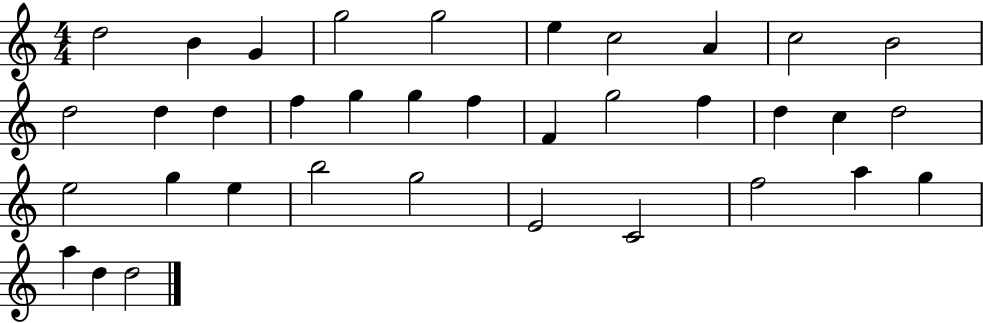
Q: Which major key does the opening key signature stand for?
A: C major